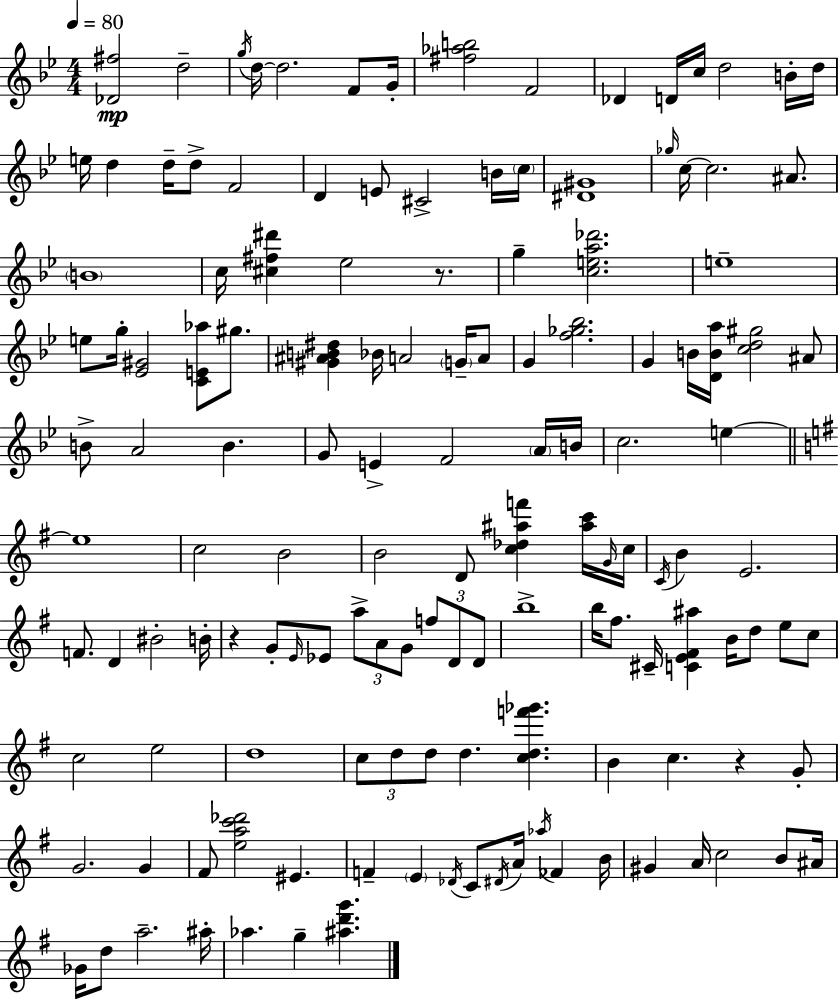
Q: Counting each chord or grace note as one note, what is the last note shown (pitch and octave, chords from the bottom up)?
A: [A#5,D6,G6]